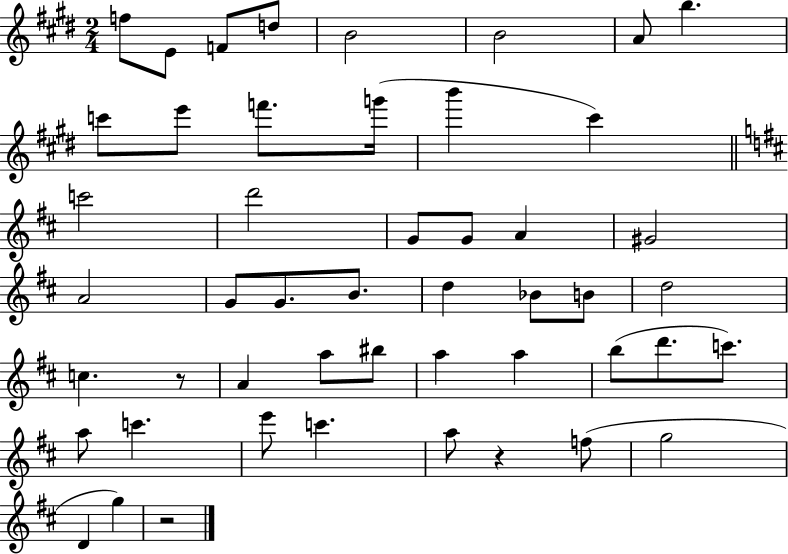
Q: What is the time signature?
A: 2/4